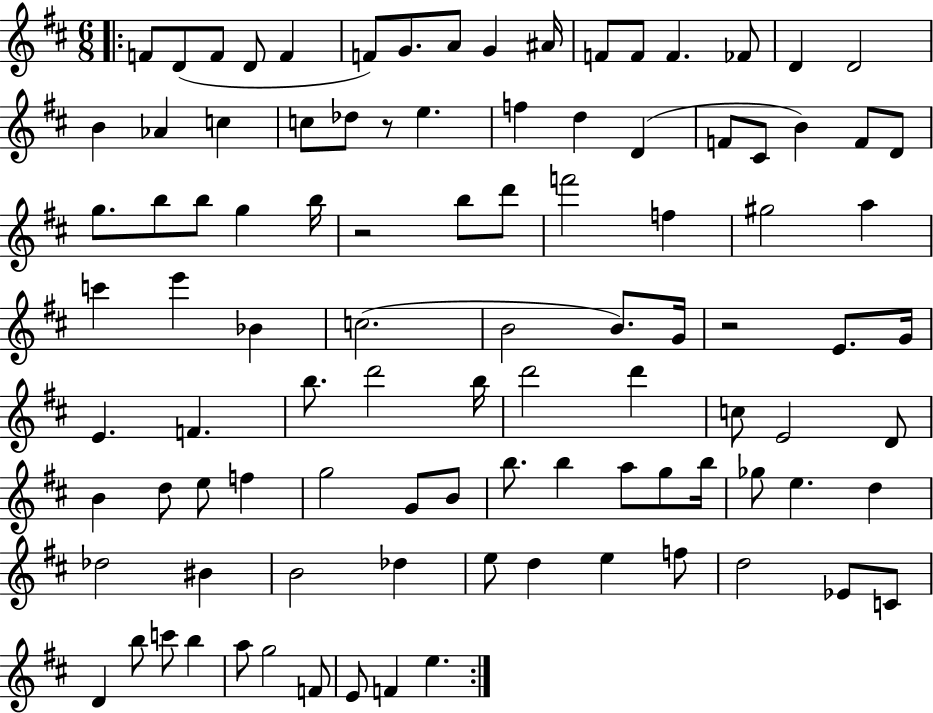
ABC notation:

X:1
T:
M:6/8
L:1/8
K:D
|: =F (D =F D =F2 | =F) G3/2 A G2 ^A/2 | =F =F =F3 _F | D2 D4 |
B2 _A2 =c2 | =c _d z e3 | =f2 d2 (D2 | =F C B2) =F D |
g3/2 b b g2 b/2 | z4 b d' | =f'4 =f2 | ^g4 a2 |
=c'2 e'2 _B2 | (=c6 | B4 B3/2) G/2 | z4 E3/2 G/2 |
E3 =F3 | b3/2 d'4 b/2 | d'4 d'2 | =c E4 D |
B2 d e =f2 | g4 G B | b3/2 b2 a g b/2 | _g e3 d2 |
_d4 ^B2 | B4 _d2 | e d2 e2 =f | d4 _E =C |
D2 b =c' b2 | a g4 =F | E =F2 e3 :|